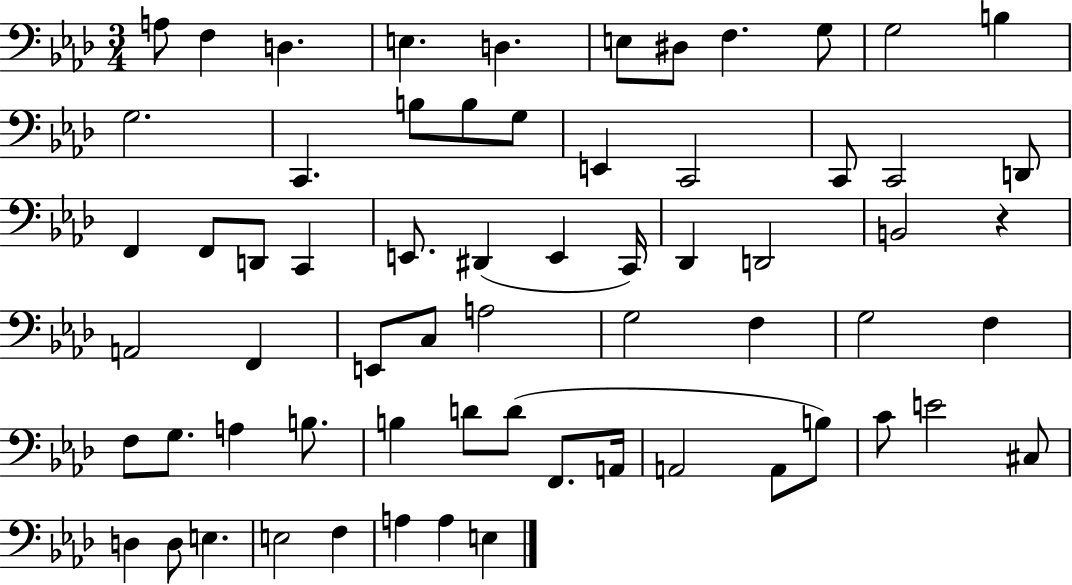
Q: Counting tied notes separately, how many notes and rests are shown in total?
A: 65